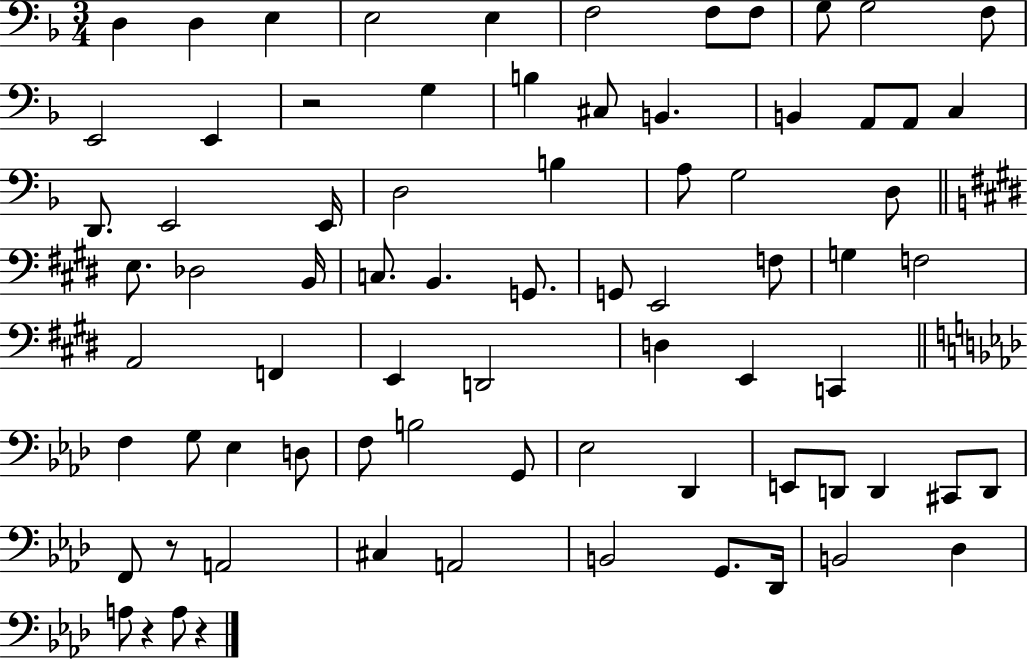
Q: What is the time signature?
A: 3/4